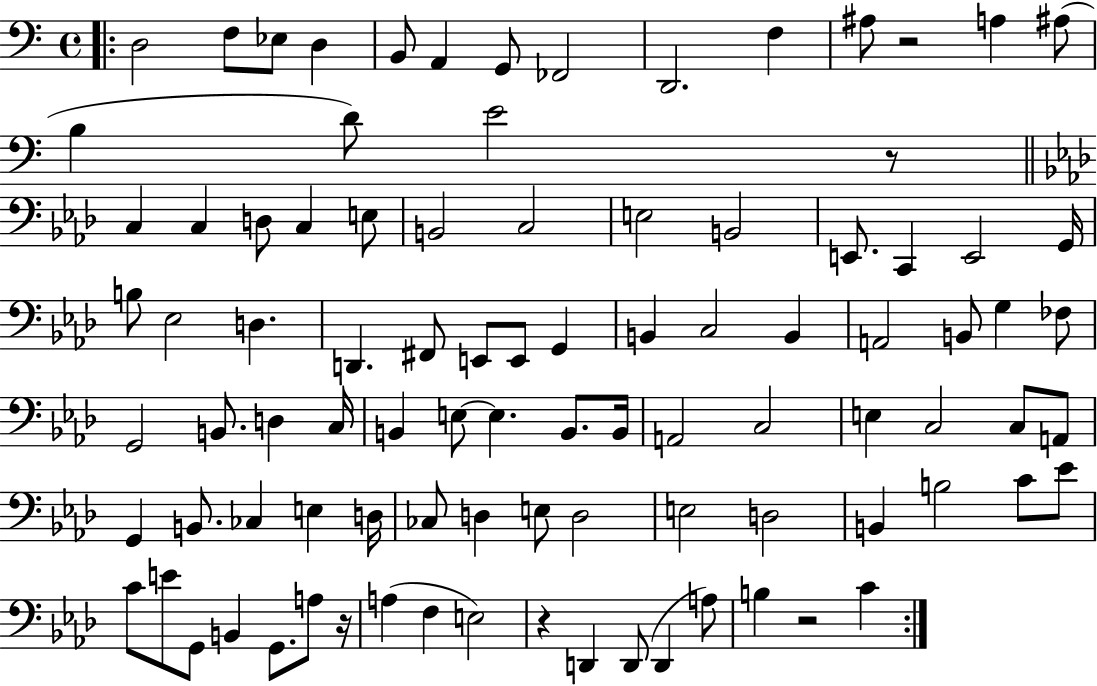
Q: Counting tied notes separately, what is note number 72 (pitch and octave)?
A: B3